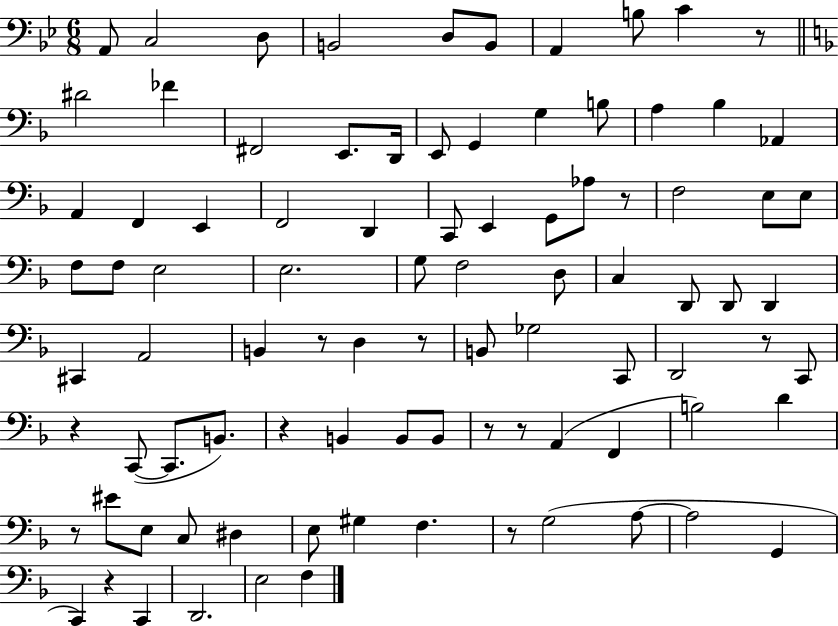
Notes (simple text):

A2/e C3/h D3/e B2/h D3/e B2/e A2/q B3/e C4/q R/e D#4/h Fb4/q F#2/h E2/e. D2/s E2/e G2/q G3/q B3/e A3/q Bb3/q Ab2/q A2/q F2/q E2/q F2/h D2/q C2/e E2/q G2/e Ab3/e R/e F3/h E3/e E3/e F3/e F3/e E3/h E3/h. G3/e F3/h D3/e C3/q D2/e D2/e D2/q C#2/q A2/h B2/q R/e D3/q R/e B2/e Gb3/h C2/e D2/h R/e C2/e R/q C2/e C2/e. B2/e. R/q B2/q B2/e B2/e R/e R/e A2/q F2/q B3/h D4/q R/e E#4/e E3/e C3/e D#3/q E3/e G#3/q F3/q. R/e G3/h A3/e A3/h G2/q C2/q R/q C2/q D2/h. E3/h F3/q